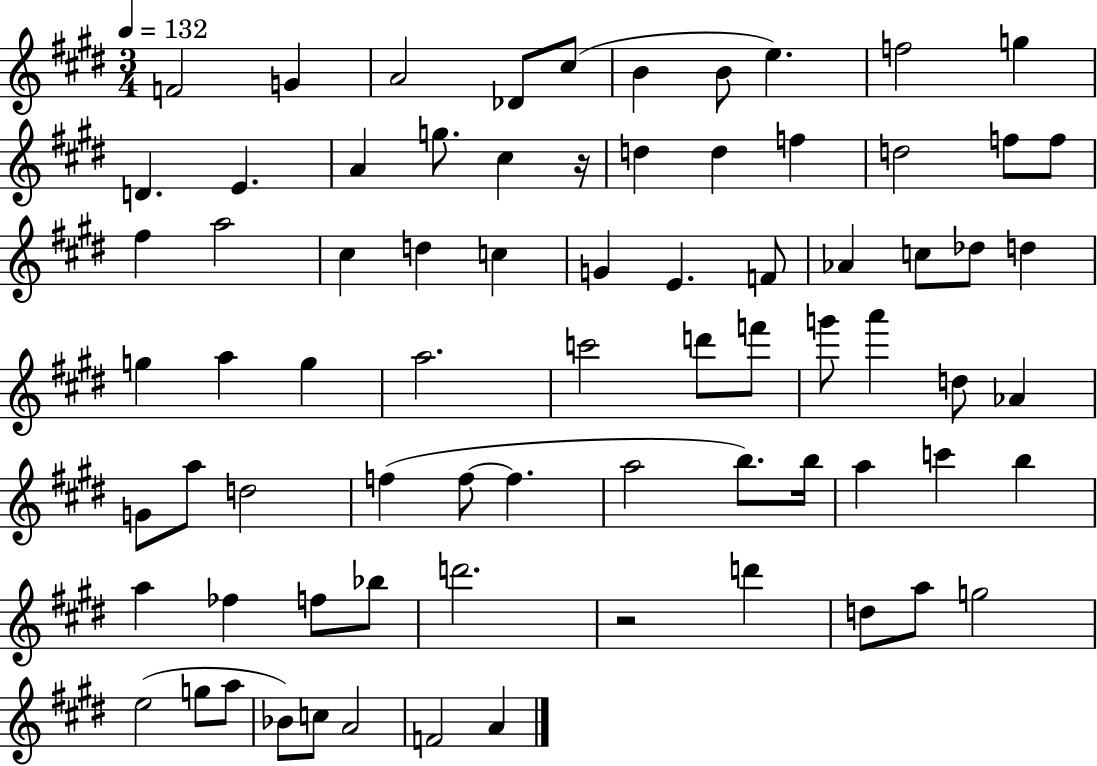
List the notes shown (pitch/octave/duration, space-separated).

F4/h G4/q A4/h Db4/e C#5/e B4/q B4/e E5/q. F5/h G5/q D4/q. E4/q. A4/q G5/e. C#5/q R/s D5/q D5/q F5/q D5/h F5/e F5/e F#5/q A5/h C#5/q D5/q C5/q G4/q E4/q. F4/e Ab4/q C5/e Db5/e D5/q G5/q A5/q G5/q A5/h. C6/h D6/e F6/e G6/e A6/q D5/e Ab4/q G4/e A5/e D5/h F5/q F5/e F5/q. A5/h B5/e. B5/s A5/q C6/q B5/q A5/q Fb5/q F5/e Bb5/e D6/h. R/h D6/q D5/e A5/e G5/h E5/h G5/e A5/e Bb4/e C5/e A4/h F4/h A4/q